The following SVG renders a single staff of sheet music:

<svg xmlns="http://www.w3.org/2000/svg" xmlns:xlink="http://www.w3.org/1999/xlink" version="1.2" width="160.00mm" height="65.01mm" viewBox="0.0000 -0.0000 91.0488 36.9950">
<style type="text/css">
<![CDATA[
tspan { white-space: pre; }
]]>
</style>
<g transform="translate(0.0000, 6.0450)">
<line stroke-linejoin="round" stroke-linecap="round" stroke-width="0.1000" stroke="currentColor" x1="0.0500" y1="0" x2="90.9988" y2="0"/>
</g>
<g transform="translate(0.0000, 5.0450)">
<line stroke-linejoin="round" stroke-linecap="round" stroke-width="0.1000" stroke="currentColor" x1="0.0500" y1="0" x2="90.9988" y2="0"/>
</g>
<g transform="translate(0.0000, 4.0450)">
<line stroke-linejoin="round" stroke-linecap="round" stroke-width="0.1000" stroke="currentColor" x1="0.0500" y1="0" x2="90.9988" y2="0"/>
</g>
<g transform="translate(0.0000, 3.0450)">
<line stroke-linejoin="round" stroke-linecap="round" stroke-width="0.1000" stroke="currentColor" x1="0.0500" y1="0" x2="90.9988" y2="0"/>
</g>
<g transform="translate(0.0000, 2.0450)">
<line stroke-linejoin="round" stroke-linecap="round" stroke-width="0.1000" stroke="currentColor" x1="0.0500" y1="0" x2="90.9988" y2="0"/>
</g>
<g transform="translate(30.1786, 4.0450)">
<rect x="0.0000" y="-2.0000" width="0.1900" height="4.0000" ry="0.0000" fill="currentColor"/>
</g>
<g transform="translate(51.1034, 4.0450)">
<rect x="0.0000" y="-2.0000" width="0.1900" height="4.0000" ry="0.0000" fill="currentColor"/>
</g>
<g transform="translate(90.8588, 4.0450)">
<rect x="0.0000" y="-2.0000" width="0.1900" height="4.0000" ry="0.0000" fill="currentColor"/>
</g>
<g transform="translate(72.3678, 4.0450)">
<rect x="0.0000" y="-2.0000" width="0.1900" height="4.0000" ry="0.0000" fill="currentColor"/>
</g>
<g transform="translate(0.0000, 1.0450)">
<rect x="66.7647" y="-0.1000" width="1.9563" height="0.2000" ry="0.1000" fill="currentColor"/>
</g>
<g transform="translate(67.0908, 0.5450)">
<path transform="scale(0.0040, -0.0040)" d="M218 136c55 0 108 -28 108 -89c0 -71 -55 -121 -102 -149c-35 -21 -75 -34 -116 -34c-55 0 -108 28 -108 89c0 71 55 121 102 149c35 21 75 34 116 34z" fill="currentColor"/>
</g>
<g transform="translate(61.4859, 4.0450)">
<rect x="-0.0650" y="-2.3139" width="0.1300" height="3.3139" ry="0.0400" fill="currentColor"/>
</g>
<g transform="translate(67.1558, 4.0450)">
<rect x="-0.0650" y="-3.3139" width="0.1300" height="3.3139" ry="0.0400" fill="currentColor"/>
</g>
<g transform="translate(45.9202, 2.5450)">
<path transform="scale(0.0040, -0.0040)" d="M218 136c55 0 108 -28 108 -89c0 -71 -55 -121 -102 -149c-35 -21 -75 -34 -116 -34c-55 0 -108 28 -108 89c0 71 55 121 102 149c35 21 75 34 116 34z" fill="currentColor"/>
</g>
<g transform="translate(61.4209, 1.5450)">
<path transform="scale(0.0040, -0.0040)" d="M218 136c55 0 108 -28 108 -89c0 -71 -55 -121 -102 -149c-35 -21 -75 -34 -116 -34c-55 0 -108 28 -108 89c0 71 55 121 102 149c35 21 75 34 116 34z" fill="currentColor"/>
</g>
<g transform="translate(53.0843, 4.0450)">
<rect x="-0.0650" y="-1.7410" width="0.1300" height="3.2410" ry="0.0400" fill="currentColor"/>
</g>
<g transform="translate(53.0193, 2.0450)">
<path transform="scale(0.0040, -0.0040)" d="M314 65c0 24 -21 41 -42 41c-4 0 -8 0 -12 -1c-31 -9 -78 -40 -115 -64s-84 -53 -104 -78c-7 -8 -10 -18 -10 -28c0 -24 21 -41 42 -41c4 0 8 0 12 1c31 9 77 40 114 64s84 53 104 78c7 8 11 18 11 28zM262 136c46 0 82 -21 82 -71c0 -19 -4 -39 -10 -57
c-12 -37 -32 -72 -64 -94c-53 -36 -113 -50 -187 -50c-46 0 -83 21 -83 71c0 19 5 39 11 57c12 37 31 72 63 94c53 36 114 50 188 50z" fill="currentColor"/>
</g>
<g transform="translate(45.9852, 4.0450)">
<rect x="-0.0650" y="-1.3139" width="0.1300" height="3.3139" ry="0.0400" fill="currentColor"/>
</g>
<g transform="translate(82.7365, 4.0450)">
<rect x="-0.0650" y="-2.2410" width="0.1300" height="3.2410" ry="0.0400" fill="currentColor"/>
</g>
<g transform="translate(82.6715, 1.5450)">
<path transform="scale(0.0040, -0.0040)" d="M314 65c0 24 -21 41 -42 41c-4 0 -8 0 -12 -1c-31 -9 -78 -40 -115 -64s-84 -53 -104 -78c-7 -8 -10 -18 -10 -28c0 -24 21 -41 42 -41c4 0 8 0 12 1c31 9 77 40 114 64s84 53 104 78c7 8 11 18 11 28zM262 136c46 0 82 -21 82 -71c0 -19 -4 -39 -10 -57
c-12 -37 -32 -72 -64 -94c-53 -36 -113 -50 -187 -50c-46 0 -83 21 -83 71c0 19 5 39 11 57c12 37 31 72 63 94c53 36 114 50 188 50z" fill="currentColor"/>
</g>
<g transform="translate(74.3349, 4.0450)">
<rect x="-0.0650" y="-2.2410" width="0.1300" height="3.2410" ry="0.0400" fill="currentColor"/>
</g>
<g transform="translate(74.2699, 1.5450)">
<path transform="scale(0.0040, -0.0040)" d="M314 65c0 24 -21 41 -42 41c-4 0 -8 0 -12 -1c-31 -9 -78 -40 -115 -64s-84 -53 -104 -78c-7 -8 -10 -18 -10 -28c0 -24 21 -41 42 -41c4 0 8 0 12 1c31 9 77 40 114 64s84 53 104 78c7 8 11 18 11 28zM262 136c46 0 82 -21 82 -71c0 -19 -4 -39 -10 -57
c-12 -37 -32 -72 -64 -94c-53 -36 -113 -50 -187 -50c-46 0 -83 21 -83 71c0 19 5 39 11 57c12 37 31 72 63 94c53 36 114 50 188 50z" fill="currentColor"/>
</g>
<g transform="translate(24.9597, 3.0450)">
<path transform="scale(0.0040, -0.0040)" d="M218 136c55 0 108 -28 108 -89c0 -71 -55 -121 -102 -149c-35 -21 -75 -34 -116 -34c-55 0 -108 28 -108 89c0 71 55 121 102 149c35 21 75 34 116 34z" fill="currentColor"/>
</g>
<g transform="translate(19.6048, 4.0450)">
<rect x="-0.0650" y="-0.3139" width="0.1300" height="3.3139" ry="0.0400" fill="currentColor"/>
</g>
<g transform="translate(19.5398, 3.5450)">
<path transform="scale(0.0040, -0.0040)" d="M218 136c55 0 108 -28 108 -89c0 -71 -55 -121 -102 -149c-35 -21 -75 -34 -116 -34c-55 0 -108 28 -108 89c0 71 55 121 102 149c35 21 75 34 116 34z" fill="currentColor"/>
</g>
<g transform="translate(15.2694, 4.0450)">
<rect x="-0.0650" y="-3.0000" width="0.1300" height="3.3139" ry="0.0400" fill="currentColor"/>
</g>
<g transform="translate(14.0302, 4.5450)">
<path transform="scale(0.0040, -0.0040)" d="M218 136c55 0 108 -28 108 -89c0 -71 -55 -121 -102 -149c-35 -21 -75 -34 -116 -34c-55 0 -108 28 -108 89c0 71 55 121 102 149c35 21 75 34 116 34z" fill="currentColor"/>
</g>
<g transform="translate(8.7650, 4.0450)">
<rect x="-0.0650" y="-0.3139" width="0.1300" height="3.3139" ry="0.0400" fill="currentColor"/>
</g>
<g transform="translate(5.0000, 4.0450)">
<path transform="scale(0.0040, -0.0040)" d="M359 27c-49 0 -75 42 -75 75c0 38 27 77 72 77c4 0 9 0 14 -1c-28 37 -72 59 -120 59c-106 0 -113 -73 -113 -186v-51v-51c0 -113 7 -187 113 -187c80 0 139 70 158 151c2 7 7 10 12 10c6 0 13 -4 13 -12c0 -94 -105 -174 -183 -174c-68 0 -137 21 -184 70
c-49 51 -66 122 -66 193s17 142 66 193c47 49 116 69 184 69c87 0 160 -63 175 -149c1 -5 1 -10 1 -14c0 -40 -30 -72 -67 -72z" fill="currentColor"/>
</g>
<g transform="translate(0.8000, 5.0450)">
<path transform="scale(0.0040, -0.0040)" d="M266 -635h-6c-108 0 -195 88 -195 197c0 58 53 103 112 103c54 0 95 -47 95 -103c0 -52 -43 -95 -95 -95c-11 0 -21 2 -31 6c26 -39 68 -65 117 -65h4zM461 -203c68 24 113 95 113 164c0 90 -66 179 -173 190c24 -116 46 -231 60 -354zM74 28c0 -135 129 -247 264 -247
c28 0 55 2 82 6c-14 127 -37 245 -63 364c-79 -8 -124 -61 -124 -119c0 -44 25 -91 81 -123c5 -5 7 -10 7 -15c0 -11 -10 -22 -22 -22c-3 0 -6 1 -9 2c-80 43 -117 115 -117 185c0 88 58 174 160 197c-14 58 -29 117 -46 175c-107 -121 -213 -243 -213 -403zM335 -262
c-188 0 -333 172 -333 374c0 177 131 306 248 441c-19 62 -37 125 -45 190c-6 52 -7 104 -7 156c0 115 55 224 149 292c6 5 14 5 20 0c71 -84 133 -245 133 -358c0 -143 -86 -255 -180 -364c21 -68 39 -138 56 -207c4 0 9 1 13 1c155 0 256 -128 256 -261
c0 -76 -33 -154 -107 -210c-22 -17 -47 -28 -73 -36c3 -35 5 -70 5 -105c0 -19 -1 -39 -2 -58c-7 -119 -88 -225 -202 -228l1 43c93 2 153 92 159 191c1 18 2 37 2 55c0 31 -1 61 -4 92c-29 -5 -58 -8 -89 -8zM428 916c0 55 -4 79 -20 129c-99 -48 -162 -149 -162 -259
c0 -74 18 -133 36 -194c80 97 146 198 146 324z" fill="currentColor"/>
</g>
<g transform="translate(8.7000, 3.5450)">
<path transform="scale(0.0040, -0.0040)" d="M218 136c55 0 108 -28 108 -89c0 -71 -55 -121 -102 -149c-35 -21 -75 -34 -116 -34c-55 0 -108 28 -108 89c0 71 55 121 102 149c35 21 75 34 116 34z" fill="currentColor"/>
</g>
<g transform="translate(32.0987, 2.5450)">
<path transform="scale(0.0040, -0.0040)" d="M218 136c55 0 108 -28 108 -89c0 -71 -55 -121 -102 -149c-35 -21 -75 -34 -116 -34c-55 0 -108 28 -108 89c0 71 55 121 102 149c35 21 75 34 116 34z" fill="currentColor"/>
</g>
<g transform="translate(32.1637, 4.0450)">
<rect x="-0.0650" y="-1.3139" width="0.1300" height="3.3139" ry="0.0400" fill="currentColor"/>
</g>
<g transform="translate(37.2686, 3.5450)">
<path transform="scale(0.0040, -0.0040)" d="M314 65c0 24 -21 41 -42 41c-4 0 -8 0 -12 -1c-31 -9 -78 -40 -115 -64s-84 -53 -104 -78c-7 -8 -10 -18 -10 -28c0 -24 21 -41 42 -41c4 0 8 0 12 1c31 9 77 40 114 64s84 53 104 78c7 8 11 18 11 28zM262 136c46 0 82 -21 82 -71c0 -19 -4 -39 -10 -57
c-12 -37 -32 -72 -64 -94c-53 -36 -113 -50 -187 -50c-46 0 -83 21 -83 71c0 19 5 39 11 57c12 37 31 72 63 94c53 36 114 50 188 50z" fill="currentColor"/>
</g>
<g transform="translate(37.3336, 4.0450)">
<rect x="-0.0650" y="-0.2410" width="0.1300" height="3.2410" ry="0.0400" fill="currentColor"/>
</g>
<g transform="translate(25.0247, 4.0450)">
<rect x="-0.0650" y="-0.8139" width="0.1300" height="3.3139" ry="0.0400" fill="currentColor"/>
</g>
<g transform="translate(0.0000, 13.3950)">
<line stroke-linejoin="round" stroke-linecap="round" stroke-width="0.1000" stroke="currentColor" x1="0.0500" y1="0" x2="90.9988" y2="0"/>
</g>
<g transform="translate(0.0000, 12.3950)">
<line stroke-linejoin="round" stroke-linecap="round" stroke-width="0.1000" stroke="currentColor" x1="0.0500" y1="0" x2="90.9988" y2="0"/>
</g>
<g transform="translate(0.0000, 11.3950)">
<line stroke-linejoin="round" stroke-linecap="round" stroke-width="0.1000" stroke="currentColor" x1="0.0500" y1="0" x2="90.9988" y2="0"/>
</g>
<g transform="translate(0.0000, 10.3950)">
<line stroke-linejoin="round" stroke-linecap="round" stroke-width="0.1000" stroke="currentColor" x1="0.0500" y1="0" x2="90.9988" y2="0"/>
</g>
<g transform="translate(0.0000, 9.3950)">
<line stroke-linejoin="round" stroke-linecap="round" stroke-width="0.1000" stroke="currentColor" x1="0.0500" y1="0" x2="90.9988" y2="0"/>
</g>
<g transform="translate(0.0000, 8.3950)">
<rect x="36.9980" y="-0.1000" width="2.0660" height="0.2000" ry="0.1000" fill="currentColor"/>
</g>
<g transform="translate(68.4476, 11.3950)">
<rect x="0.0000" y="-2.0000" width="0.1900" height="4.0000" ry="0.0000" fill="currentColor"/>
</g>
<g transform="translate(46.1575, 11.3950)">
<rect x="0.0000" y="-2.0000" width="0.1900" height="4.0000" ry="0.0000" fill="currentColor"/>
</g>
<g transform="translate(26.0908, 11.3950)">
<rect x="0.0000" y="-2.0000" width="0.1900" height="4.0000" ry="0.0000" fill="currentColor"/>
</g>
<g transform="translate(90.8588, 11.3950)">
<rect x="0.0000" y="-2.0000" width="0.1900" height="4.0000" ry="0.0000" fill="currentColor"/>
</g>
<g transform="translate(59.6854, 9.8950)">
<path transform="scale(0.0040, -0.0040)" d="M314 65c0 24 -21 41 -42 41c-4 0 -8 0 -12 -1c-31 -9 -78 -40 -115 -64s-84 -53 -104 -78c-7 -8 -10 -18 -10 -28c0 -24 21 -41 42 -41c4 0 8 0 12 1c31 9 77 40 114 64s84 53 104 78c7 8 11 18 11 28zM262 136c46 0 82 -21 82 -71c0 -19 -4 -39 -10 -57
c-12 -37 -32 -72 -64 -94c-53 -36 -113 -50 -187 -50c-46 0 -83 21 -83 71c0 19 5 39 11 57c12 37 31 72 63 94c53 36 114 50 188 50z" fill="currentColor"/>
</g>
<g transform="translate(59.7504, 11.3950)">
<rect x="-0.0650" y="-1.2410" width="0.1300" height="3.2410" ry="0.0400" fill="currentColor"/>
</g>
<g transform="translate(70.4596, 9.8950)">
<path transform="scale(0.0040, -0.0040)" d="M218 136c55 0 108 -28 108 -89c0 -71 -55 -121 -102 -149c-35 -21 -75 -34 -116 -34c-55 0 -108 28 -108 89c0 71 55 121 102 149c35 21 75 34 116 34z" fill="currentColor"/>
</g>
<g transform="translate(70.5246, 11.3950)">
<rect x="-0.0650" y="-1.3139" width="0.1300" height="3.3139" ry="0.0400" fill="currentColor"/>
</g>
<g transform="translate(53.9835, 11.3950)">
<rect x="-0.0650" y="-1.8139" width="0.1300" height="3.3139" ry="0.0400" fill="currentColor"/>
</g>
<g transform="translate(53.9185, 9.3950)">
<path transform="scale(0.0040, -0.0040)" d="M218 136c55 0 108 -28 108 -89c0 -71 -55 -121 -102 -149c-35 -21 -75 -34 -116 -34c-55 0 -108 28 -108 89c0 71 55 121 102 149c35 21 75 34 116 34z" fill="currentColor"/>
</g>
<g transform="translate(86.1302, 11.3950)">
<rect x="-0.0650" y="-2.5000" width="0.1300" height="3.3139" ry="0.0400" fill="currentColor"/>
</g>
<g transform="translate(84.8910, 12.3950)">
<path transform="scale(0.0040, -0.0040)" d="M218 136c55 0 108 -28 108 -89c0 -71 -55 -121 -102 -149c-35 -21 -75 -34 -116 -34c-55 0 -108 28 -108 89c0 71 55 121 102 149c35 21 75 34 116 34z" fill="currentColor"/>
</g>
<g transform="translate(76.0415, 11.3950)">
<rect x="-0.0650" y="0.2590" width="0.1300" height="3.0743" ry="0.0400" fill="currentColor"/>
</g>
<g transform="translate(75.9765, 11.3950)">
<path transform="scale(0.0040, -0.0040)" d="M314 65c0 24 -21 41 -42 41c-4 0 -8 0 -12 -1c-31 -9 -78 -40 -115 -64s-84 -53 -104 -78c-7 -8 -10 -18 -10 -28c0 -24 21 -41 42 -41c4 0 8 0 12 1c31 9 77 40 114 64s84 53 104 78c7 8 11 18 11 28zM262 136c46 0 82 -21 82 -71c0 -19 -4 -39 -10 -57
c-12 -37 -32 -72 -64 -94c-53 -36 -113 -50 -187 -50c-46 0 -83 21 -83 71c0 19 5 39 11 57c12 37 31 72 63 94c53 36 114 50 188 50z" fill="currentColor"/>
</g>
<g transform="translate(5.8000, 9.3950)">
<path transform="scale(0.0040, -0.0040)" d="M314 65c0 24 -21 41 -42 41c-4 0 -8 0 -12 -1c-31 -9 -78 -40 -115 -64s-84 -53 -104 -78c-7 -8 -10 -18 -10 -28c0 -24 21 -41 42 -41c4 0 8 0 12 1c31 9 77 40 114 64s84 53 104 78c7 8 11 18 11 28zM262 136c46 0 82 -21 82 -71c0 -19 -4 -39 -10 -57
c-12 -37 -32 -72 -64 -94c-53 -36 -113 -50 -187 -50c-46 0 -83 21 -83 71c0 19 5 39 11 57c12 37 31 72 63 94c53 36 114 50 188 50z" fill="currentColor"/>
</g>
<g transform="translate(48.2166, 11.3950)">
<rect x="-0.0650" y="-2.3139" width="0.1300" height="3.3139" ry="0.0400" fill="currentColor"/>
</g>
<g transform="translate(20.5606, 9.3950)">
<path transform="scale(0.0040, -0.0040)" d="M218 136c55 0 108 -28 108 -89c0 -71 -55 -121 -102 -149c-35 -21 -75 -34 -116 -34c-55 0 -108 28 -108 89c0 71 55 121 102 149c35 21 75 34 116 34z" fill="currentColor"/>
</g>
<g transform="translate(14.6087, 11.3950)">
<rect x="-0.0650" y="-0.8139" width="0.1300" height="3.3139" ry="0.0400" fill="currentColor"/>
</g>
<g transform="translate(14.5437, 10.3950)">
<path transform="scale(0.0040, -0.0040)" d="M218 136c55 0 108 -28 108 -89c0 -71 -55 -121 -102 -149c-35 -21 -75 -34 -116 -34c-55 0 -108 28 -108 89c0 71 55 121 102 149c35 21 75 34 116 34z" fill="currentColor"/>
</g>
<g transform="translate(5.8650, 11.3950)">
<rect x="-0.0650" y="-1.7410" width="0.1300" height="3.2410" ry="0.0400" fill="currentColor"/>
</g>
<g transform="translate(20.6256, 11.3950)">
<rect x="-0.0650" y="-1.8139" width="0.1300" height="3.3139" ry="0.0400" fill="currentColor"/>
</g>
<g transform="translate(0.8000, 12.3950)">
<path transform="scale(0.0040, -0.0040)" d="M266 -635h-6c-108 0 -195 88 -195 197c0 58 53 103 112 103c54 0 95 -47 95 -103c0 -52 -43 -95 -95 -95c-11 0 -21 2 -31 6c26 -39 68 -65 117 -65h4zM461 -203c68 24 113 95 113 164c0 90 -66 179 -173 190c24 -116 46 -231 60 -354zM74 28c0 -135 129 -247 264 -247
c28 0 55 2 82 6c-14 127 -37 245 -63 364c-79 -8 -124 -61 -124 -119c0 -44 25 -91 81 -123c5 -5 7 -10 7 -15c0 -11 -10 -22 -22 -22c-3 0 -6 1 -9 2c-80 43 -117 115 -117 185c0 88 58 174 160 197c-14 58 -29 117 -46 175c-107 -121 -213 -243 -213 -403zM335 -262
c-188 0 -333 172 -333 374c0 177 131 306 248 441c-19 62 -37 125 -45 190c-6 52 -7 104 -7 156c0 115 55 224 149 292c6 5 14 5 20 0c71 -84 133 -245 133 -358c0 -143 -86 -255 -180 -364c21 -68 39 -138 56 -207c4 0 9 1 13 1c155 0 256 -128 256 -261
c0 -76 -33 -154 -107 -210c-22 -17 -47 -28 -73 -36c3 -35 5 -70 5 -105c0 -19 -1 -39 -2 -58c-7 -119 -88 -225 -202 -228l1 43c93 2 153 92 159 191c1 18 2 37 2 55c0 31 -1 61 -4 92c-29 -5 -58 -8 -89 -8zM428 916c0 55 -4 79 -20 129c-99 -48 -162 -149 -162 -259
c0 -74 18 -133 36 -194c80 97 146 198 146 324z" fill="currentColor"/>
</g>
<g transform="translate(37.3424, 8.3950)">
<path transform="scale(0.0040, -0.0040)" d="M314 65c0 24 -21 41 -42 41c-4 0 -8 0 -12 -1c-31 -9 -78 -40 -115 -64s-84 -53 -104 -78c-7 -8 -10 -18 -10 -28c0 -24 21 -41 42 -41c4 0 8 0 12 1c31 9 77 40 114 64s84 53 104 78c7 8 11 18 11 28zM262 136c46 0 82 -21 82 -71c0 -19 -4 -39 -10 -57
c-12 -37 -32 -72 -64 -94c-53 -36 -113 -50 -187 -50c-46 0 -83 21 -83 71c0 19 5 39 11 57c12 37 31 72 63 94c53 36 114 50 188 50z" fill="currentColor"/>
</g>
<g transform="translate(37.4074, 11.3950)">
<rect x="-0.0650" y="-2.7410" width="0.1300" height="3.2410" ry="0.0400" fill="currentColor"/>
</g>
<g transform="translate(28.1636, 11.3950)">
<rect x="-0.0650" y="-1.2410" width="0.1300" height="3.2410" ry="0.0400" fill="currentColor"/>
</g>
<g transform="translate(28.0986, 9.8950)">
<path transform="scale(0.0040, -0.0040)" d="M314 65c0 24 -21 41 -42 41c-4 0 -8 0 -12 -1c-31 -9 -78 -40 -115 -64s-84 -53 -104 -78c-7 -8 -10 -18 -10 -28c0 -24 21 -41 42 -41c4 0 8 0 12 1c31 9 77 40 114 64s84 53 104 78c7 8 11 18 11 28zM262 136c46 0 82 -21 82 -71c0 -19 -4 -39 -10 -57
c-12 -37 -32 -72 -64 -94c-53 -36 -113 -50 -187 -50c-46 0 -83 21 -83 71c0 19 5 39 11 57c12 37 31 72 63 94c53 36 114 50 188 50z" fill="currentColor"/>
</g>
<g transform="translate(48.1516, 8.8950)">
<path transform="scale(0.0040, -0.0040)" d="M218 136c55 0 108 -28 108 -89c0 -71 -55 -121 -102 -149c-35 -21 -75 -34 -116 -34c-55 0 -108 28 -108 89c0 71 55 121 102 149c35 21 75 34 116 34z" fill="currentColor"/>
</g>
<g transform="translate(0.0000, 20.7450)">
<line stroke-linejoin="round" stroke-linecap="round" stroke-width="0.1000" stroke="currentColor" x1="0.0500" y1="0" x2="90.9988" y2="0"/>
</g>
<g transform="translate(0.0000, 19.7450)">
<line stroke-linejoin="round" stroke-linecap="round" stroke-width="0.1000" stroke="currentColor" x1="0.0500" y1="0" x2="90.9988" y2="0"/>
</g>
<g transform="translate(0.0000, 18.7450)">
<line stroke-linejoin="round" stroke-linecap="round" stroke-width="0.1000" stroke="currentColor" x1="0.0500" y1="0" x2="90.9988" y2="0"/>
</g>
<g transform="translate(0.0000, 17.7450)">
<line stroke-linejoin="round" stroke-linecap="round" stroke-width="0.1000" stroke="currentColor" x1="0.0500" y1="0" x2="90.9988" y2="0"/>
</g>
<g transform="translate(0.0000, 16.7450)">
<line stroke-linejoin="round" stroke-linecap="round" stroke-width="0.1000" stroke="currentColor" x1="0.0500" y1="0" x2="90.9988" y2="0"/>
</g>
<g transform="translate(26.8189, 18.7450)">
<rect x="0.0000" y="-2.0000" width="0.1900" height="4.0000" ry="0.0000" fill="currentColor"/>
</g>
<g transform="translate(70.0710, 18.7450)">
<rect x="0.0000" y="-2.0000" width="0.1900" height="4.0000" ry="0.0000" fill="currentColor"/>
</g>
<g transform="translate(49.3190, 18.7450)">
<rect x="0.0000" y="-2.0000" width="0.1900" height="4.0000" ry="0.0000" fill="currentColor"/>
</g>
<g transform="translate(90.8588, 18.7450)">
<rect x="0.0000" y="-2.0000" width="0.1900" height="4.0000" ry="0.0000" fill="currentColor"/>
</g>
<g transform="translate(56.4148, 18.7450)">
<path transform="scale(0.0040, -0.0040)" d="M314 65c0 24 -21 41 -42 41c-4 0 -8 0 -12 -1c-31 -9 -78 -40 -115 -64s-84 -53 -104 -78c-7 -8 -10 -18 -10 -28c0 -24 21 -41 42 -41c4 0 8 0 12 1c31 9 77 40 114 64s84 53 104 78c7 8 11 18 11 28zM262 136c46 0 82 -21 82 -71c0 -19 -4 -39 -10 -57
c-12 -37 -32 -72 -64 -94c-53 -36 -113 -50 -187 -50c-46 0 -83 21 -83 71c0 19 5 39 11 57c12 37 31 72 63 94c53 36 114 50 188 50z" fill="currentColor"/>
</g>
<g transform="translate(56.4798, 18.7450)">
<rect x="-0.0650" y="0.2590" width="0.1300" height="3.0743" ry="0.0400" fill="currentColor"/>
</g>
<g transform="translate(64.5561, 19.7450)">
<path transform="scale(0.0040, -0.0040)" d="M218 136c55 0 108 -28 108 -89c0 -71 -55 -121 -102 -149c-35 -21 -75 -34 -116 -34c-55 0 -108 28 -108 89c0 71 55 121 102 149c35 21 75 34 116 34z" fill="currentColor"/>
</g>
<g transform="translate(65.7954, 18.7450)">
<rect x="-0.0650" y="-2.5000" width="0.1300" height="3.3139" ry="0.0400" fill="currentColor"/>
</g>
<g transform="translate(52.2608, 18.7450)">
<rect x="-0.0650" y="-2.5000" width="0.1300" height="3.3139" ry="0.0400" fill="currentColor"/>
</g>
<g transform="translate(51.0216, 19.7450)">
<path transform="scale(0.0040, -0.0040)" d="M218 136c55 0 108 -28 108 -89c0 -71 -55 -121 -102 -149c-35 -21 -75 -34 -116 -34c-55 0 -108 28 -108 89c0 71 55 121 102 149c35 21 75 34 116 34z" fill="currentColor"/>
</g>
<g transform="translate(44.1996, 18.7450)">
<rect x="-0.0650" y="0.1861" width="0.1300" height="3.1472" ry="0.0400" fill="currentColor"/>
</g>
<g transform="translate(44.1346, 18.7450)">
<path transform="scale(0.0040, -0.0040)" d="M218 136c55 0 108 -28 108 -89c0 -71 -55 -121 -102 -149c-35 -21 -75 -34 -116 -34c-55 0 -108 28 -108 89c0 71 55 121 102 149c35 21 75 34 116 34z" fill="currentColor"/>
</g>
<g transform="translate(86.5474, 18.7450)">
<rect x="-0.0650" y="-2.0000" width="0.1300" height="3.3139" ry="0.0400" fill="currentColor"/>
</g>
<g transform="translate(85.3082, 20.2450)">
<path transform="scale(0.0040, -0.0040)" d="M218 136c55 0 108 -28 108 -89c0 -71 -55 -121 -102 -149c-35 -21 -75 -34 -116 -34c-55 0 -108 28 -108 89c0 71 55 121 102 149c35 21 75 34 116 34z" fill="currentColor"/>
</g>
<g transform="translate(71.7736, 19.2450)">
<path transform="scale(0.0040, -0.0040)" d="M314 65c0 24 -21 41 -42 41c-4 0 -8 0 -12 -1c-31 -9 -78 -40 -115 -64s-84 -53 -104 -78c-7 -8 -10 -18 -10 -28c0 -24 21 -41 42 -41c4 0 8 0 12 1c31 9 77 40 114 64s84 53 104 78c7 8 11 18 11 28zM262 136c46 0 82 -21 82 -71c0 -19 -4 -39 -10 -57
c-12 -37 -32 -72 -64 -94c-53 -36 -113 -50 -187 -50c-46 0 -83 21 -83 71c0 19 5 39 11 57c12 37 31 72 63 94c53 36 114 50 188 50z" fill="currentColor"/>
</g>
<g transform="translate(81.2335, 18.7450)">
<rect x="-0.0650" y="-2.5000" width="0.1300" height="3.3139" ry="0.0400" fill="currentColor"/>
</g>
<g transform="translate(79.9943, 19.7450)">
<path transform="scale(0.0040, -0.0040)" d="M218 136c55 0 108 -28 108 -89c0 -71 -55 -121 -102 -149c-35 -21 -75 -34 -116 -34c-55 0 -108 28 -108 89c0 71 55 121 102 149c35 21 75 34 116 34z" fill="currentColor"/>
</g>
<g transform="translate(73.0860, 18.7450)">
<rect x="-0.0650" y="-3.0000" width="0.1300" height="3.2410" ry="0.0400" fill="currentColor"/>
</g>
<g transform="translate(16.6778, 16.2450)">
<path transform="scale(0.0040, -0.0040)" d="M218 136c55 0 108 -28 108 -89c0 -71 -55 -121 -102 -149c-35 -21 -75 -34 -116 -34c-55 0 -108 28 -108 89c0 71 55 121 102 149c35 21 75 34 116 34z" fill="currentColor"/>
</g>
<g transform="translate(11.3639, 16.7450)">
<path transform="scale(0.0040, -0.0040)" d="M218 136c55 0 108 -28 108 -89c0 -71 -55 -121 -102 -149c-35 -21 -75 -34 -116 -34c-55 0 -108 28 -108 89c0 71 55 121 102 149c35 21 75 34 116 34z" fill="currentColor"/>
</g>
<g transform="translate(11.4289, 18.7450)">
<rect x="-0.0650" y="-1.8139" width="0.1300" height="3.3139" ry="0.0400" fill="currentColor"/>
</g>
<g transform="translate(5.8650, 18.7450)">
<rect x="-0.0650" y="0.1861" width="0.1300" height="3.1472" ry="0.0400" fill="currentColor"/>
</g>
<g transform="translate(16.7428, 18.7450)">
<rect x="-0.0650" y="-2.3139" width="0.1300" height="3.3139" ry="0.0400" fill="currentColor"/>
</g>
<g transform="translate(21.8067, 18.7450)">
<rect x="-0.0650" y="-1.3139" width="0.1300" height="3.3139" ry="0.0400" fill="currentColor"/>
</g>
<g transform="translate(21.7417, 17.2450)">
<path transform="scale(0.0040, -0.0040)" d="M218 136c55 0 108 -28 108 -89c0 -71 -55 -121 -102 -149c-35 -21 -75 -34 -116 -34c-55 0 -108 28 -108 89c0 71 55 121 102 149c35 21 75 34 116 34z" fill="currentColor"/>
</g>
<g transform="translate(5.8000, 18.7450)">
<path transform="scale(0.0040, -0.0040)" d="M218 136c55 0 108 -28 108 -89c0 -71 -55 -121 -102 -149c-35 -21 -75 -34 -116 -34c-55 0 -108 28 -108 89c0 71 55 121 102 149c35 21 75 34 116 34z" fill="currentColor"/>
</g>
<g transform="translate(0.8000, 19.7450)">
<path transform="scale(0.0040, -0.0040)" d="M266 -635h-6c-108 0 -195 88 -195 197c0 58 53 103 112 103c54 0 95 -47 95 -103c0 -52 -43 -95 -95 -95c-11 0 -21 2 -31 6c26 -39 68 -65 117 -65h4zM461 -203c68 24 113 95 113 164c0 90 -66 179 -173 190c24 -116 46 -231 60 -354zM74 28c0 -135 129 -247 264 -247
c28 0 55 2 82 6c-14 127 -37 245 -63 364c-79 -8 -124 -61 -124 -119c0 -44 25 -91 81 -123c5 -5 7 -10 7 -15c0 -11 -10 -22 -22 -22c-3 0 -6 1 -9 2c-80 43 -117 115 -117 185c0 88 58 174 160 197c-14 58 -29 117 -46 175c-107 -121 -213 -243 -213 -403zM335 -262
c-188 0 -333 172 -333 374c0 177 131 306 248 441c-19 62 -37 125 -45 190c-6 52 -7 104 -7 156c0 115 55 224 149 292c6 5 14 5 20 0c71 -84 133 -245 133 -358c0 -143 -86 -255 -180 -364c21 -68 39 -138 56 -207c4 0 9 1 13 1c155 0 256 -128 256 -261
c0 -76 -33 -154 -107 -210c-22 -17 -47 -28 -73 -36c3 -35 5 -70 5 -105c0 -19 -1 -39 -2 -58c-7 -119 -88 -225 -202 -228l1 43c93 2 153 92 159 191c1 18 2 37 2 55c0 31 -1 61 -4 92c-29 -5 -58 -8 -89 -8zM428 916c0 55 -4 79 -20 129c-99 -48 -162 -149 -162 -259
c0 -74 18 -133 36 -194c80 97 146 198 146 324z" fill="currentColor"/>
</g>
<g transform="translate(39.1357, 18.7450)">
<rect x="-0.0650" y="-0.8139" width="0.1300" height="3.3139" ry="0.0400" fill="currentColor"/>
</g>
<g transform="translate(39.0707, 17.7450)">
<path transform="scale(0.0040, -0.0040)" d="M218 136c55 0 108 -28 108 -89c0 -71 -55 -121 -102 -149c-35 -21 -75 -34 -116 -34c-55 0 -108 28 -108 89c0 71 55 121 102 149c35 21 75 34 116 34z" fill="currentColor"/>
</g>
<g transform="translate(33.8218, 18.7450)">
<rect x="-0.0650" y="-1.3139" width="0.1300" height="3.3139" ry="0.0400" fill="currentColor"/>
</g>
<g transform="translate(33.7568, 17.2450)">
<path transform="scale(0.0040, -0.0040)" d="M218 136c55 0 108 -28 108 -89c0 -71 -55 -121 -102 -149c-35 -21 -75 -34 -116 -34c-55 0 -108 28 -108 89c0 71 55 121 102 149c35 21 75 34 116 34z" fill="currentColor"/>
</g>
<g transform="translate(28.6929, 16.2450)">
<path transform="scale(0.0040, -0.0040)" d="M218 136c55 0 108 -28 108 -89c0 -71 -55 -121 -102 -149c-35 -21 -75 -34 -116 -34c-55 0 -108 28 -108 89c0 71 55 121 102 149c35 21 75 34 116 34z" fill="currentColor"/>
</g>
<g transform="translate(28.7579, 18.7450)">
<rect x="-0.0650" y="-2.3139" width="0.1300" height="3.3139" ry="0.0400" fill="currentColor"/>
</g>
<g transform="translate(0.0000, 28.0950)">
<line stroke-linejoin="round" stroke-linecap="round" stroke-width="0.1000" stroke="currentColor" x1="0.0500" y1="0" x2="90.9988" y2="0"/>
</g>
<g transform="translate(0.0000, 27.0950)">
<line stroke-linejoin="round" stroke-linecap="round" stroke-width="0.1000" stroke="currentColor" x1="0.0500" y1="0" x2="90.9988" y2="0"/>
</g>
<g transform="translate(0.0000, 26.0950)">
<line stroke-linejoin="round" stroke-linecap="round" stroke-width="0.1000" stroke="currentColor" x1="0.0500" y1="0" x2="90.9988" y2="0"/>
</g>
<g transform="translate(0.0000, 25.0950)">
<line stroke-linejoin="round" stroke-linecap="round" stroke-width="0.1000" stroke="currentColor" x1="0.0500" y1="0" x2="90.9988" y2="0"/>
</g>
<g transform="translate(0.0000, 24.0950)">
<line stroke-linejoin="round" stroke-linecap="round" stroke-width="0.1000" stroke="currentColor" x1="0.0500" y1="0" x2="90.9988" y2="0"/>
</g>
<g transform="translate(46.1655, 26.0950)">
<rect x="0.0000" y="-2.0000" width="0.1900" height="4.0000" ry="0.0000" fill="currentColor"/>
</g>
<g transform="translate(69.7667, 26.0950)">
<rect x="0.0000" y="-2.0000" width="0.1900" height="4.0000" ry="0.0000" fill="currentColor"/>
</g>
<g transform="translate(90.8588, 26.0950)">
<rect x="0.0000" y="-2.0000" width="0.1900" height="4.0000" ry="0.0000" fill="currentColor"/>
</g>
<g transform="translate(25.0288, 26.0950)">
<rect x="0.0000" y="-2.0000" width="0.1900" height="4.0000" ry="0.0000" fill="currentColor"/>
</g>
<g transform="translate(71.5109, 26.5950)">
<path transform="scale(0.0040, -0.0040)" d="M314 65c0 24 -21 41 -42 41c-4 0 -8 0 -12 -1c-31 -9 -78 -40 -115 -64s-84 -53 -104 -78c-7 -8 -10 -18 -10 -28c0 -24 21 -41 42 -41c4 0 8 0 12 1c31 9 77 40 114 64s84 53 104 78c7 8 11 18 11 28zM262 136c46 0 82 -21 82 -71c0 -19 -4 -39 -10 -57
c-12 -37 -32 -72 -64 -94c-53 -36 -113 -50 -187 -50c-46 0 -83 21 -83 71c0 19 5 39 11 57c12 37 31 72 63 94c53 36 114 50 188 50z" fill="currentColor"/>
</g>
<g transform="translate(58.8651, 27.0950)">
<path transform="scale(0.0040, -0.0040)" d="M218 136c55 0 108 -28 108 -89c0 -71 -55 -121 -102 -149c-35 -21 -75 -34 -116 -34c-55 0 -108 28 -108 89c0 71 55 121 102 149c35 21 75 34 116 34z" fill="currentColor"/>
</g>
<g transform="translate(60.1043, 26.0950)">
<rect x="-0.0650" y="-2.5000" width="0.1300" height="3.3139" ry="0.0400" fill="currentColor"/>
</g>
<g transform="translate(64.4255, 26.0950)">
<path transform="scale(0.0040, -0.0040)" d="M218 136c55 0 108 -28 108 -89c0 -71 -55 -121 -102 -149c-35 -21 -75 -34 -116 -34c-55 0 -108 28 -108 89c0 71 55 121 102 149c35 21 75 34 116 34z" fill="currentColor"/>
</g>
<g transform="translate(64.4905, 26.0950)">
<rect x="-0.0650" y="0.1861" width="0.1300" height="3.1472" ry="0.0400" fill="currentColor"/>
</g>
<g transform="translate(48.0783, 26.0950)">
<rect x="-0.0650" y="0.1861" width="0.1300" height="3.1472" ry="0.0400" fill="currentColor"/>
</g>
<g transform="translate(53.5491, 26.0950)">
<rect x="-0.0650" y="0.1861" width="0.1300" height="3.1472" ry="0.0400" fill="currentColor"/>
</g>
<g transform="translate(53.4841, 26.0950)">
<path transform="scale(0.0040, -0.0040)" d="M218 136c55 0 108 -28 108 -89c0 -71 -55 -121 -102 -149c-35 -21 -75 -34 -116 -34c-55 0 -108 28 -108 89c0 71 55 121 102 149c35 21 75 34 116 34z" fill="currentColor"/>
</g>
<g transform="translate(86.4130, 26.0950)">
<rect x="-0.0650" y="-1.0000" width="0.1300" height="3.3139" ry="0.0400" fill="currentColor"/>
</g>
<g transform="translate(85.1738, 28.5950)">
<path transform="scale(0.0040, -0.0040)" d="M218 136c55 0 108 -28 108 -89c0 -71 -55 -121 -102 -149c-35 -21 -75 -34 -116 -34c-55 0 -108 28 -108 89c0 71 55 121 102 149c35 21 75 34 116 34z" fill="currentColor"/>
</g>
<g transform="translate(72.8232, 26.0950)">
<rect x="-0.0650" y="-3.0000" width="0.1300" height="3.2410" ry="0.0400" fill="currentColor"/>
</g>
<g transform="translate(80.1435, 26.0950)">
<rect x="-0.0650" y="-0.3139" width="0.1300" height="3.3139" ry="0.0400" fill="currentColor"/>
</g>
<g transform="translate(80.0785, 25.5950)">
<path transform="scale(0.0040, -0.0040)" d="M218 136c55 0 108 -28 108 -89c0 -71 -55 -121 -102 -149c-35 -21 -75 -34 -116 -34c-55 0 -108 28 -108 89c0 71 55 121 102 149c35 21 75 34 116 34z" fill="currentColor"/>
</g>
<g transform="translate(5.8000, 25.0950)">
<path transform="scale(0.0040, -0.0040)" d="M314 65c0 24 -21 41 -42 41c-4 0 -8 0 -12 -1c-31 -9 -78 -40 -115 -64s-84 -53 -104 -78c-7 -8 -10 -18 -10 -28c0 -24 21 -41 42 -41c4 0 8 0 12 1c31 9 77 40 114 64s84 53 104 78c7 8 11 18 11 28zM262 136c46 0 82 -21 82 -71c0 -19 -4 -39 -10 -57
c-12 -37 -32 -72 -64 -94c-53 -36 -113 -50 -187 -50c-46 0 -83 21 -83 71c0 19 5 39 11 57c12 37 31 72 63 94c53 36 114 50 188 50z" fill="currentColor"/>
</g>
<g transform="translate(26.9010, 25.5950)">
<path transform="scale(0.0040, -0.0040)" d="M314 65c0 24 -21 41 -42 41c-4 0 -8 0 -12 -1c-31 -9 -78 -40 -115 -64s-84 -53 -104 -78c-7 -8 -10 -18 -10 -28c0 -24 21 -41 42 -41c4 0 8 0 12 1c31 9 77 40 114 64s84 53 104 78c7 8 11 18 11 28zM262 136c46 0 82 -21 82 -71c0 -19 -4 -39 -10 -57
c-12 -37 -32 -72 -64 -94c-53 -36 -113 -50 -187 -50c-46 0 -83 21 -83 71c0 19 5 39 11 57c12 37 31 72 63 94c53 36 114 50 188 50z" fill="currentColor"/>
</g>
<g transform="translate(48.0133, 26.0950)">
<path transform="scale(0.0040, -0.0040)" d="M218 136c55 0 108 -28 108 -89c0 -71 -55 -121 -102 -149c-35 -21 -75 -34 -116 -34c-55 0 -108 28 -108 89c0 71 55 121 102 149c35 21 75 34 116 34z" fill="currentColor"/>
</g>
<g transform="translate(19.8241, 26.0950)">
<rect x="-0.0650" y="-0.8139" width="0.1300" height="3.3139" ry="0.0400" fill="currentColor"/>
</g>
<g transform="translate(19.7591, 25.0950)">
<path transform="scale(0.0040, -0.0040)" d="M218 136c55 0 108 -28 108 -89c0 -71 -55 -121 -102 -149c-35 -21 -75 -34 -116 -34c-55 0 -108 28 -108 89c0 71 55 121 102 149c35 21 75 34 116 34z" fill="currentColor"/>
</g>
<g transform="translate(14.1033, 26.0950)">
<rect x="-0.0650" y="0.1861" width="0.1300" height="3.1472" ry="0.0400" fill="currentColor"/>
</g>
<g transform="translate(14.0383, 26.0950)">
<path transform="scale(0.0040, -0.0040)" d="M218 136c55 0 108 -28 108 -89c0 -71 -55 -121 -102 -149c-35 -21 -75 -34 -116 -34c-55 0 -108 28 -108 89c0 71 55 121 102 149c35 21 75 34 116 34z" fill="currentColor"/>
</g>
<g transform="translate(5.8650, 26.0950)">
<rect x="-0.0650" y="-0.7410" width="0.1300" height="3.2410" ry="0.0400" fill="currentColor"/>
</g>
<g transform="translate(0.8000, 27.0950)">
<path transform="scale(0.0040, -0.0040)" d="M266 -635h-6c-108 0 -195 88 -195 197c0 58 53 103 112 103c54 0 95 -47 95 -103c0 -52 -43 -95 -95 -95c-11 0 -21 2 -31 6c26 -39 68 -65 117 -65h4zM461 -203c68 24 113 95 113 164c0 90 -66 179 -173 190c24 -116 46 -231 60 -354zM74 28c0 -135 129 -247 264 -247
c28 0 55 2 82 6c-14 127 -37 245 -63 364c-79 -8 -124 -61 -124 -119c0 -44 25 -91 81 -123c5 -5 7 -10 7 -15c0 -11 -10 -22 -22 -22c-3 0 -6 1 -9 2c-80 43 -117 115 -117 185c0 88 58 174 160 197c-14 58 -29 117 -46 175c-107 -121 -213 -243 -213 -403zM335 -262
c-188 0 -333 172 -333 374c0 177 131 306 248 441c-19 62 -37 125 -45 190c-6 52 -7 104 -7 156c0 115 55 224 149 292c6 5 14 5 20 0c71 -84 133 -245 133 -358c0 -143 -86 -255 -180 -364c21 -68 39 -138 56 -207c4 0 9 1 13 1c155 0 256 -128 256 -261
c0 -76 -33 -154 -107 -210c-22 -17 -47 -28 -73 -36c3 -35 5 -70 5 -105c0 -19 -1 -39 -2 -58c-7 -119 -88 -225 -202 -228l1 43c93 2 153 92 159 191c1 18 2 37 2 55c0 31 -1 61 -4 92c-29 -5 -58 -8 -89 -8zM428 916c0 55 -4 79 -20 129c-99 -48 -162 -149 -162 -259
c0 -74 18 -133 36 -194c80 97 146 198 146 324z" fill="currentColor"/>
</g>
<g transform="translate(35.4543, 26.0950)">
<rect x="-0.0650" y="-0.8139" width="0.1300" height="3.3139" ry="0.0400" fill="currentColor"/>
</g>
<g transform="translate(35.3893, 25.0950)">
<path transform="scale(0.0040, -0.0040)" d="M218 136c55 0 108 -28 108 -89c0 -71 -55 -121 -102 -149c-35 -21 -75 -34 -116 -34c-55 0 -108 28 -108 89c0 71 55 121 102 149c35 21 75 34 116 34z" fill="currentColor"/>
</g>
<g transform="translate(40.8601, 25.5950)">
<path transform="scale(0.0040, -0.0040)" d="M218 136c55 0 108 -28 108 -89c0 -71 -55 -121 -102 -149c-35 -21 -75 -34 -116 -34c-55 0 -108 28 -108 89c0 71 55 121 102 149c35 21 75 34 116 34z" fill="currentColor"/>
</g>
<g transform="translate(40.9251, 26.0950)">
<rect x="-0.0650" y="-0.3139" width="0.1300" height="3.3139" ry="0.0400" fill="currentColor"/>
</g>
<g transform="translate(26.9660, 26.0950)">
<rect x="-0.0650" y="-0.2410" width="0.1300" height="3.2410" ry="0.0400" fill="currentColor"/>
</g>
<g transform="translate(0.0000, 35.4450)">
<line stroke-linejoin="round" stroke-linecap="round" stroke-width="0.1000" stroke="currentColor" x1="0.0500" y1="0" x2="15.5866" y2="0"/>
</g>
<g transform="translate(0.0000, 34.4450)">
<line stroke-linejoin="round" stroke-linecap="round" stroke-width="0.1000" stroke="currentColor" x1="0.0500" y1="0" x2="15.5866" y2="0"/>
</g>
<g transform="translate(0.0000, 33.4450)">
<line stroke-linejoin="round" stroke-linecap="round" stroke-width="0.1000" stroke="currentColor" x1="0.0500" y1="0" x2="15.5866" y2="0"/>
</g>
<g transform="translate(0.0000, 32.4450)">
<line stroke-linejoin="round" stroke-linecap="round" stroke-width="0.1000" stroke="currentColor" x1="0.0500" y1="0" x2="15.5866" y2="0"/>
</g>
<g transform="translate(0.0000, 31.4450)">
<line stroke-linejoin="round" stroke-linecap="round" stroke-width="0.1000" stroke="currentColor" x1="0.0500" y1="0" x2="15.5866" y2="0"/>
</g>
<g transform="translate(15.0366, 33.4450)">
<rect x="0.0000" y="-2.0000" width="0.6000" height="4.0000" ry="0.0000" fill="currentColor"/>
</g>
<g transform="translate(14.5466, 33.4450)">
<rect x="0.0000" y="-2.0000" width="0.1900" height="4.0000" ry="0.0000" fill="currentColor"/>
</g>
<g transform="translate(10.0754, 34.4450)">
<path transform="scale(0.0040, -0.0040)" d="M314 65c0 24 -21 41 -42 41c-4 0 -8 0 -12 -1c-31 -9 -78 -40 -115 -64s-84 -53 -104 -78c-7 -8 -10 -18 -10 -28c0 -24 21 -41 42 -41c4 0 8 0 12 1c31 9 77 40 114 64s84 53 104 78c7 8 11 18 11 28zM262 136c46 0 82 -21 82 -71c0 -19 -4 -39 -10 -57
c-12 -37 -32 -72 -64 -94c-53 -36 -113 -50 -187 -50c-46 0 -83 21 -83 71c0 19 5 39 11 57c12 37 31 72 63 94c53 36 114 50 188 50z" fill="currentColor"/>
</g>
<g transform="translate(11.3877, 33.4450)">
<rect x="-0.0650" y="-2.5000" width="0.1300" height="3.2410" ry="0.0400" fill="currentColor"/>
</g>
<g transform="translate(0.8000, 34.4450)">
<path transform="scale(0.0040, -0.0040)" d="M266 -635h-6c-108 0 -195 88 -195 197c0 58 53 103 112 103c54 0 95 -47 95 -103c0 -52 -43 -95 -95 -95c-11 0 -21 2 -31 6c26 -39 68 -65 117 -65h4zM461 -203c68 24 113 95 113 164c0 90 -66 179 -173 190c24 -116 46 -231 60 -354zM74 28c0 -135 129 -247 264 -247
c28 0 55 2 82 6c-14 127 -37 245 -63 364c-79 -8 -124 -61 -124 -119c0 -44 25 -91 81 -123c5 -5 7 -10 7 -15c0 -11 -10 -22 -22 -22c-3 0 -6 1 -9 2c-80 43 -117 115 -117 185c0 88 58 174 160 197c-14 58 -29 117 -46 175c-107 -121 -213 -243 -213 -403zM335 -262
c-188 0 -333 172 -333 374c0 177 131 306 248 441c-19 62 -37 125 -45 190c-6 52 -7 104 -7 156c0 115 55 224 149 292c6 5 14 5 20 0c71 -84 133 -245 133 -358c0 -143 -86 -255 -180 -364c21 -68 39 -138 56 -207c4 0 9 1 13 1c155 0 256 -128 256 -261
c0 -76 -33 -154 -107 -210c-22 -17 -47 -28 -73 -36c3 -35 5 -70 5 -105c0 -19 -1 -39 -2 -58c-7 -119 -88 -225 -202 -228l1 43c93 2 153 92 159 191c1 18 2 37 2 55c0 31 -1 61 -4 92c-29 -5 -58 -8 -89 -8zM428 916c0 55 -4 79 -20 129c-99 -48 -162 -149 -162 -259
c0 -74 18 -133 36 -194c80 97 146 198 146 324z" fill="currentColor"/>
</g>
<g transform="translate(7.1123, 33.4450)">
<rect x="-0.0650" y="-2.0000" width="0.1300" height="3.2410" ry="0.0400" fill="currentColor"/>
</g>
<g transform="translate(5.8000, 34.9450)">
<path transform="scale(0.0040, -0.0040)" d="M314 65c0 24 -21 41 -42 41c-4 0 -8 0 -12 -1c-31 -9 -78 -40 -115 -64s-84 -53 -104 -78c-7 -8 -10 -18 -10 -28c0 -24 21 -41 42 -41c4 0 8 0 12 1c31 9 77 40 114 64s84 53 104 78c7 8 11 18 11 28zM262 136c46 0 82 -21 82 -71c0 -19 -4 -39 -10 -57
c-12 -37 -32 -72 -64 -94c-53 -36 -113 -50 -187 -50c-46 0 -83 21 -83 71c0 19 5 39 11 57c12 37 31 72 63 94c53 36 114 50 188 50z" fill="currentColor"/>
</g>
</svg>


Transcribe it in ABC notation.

X:1
T:
M:C
L:1/8
K:C
c2 A2 c2 d2 | e2 c4 e2 | f4 g2 b2 | g4 g4 |
f4 d2 f2 | e4 a4 | g2 f2 e4 | e2 B4 G2 |
B2 f2 g2 e2 | g2 e2 d2 B2 | G2 B4 G2 | A4 G2 F2 |
d4 B2 d2 | c4 d2 c2 | B2 B2 G2 B2 | A4 c2 D2 |
F4 G4 |]